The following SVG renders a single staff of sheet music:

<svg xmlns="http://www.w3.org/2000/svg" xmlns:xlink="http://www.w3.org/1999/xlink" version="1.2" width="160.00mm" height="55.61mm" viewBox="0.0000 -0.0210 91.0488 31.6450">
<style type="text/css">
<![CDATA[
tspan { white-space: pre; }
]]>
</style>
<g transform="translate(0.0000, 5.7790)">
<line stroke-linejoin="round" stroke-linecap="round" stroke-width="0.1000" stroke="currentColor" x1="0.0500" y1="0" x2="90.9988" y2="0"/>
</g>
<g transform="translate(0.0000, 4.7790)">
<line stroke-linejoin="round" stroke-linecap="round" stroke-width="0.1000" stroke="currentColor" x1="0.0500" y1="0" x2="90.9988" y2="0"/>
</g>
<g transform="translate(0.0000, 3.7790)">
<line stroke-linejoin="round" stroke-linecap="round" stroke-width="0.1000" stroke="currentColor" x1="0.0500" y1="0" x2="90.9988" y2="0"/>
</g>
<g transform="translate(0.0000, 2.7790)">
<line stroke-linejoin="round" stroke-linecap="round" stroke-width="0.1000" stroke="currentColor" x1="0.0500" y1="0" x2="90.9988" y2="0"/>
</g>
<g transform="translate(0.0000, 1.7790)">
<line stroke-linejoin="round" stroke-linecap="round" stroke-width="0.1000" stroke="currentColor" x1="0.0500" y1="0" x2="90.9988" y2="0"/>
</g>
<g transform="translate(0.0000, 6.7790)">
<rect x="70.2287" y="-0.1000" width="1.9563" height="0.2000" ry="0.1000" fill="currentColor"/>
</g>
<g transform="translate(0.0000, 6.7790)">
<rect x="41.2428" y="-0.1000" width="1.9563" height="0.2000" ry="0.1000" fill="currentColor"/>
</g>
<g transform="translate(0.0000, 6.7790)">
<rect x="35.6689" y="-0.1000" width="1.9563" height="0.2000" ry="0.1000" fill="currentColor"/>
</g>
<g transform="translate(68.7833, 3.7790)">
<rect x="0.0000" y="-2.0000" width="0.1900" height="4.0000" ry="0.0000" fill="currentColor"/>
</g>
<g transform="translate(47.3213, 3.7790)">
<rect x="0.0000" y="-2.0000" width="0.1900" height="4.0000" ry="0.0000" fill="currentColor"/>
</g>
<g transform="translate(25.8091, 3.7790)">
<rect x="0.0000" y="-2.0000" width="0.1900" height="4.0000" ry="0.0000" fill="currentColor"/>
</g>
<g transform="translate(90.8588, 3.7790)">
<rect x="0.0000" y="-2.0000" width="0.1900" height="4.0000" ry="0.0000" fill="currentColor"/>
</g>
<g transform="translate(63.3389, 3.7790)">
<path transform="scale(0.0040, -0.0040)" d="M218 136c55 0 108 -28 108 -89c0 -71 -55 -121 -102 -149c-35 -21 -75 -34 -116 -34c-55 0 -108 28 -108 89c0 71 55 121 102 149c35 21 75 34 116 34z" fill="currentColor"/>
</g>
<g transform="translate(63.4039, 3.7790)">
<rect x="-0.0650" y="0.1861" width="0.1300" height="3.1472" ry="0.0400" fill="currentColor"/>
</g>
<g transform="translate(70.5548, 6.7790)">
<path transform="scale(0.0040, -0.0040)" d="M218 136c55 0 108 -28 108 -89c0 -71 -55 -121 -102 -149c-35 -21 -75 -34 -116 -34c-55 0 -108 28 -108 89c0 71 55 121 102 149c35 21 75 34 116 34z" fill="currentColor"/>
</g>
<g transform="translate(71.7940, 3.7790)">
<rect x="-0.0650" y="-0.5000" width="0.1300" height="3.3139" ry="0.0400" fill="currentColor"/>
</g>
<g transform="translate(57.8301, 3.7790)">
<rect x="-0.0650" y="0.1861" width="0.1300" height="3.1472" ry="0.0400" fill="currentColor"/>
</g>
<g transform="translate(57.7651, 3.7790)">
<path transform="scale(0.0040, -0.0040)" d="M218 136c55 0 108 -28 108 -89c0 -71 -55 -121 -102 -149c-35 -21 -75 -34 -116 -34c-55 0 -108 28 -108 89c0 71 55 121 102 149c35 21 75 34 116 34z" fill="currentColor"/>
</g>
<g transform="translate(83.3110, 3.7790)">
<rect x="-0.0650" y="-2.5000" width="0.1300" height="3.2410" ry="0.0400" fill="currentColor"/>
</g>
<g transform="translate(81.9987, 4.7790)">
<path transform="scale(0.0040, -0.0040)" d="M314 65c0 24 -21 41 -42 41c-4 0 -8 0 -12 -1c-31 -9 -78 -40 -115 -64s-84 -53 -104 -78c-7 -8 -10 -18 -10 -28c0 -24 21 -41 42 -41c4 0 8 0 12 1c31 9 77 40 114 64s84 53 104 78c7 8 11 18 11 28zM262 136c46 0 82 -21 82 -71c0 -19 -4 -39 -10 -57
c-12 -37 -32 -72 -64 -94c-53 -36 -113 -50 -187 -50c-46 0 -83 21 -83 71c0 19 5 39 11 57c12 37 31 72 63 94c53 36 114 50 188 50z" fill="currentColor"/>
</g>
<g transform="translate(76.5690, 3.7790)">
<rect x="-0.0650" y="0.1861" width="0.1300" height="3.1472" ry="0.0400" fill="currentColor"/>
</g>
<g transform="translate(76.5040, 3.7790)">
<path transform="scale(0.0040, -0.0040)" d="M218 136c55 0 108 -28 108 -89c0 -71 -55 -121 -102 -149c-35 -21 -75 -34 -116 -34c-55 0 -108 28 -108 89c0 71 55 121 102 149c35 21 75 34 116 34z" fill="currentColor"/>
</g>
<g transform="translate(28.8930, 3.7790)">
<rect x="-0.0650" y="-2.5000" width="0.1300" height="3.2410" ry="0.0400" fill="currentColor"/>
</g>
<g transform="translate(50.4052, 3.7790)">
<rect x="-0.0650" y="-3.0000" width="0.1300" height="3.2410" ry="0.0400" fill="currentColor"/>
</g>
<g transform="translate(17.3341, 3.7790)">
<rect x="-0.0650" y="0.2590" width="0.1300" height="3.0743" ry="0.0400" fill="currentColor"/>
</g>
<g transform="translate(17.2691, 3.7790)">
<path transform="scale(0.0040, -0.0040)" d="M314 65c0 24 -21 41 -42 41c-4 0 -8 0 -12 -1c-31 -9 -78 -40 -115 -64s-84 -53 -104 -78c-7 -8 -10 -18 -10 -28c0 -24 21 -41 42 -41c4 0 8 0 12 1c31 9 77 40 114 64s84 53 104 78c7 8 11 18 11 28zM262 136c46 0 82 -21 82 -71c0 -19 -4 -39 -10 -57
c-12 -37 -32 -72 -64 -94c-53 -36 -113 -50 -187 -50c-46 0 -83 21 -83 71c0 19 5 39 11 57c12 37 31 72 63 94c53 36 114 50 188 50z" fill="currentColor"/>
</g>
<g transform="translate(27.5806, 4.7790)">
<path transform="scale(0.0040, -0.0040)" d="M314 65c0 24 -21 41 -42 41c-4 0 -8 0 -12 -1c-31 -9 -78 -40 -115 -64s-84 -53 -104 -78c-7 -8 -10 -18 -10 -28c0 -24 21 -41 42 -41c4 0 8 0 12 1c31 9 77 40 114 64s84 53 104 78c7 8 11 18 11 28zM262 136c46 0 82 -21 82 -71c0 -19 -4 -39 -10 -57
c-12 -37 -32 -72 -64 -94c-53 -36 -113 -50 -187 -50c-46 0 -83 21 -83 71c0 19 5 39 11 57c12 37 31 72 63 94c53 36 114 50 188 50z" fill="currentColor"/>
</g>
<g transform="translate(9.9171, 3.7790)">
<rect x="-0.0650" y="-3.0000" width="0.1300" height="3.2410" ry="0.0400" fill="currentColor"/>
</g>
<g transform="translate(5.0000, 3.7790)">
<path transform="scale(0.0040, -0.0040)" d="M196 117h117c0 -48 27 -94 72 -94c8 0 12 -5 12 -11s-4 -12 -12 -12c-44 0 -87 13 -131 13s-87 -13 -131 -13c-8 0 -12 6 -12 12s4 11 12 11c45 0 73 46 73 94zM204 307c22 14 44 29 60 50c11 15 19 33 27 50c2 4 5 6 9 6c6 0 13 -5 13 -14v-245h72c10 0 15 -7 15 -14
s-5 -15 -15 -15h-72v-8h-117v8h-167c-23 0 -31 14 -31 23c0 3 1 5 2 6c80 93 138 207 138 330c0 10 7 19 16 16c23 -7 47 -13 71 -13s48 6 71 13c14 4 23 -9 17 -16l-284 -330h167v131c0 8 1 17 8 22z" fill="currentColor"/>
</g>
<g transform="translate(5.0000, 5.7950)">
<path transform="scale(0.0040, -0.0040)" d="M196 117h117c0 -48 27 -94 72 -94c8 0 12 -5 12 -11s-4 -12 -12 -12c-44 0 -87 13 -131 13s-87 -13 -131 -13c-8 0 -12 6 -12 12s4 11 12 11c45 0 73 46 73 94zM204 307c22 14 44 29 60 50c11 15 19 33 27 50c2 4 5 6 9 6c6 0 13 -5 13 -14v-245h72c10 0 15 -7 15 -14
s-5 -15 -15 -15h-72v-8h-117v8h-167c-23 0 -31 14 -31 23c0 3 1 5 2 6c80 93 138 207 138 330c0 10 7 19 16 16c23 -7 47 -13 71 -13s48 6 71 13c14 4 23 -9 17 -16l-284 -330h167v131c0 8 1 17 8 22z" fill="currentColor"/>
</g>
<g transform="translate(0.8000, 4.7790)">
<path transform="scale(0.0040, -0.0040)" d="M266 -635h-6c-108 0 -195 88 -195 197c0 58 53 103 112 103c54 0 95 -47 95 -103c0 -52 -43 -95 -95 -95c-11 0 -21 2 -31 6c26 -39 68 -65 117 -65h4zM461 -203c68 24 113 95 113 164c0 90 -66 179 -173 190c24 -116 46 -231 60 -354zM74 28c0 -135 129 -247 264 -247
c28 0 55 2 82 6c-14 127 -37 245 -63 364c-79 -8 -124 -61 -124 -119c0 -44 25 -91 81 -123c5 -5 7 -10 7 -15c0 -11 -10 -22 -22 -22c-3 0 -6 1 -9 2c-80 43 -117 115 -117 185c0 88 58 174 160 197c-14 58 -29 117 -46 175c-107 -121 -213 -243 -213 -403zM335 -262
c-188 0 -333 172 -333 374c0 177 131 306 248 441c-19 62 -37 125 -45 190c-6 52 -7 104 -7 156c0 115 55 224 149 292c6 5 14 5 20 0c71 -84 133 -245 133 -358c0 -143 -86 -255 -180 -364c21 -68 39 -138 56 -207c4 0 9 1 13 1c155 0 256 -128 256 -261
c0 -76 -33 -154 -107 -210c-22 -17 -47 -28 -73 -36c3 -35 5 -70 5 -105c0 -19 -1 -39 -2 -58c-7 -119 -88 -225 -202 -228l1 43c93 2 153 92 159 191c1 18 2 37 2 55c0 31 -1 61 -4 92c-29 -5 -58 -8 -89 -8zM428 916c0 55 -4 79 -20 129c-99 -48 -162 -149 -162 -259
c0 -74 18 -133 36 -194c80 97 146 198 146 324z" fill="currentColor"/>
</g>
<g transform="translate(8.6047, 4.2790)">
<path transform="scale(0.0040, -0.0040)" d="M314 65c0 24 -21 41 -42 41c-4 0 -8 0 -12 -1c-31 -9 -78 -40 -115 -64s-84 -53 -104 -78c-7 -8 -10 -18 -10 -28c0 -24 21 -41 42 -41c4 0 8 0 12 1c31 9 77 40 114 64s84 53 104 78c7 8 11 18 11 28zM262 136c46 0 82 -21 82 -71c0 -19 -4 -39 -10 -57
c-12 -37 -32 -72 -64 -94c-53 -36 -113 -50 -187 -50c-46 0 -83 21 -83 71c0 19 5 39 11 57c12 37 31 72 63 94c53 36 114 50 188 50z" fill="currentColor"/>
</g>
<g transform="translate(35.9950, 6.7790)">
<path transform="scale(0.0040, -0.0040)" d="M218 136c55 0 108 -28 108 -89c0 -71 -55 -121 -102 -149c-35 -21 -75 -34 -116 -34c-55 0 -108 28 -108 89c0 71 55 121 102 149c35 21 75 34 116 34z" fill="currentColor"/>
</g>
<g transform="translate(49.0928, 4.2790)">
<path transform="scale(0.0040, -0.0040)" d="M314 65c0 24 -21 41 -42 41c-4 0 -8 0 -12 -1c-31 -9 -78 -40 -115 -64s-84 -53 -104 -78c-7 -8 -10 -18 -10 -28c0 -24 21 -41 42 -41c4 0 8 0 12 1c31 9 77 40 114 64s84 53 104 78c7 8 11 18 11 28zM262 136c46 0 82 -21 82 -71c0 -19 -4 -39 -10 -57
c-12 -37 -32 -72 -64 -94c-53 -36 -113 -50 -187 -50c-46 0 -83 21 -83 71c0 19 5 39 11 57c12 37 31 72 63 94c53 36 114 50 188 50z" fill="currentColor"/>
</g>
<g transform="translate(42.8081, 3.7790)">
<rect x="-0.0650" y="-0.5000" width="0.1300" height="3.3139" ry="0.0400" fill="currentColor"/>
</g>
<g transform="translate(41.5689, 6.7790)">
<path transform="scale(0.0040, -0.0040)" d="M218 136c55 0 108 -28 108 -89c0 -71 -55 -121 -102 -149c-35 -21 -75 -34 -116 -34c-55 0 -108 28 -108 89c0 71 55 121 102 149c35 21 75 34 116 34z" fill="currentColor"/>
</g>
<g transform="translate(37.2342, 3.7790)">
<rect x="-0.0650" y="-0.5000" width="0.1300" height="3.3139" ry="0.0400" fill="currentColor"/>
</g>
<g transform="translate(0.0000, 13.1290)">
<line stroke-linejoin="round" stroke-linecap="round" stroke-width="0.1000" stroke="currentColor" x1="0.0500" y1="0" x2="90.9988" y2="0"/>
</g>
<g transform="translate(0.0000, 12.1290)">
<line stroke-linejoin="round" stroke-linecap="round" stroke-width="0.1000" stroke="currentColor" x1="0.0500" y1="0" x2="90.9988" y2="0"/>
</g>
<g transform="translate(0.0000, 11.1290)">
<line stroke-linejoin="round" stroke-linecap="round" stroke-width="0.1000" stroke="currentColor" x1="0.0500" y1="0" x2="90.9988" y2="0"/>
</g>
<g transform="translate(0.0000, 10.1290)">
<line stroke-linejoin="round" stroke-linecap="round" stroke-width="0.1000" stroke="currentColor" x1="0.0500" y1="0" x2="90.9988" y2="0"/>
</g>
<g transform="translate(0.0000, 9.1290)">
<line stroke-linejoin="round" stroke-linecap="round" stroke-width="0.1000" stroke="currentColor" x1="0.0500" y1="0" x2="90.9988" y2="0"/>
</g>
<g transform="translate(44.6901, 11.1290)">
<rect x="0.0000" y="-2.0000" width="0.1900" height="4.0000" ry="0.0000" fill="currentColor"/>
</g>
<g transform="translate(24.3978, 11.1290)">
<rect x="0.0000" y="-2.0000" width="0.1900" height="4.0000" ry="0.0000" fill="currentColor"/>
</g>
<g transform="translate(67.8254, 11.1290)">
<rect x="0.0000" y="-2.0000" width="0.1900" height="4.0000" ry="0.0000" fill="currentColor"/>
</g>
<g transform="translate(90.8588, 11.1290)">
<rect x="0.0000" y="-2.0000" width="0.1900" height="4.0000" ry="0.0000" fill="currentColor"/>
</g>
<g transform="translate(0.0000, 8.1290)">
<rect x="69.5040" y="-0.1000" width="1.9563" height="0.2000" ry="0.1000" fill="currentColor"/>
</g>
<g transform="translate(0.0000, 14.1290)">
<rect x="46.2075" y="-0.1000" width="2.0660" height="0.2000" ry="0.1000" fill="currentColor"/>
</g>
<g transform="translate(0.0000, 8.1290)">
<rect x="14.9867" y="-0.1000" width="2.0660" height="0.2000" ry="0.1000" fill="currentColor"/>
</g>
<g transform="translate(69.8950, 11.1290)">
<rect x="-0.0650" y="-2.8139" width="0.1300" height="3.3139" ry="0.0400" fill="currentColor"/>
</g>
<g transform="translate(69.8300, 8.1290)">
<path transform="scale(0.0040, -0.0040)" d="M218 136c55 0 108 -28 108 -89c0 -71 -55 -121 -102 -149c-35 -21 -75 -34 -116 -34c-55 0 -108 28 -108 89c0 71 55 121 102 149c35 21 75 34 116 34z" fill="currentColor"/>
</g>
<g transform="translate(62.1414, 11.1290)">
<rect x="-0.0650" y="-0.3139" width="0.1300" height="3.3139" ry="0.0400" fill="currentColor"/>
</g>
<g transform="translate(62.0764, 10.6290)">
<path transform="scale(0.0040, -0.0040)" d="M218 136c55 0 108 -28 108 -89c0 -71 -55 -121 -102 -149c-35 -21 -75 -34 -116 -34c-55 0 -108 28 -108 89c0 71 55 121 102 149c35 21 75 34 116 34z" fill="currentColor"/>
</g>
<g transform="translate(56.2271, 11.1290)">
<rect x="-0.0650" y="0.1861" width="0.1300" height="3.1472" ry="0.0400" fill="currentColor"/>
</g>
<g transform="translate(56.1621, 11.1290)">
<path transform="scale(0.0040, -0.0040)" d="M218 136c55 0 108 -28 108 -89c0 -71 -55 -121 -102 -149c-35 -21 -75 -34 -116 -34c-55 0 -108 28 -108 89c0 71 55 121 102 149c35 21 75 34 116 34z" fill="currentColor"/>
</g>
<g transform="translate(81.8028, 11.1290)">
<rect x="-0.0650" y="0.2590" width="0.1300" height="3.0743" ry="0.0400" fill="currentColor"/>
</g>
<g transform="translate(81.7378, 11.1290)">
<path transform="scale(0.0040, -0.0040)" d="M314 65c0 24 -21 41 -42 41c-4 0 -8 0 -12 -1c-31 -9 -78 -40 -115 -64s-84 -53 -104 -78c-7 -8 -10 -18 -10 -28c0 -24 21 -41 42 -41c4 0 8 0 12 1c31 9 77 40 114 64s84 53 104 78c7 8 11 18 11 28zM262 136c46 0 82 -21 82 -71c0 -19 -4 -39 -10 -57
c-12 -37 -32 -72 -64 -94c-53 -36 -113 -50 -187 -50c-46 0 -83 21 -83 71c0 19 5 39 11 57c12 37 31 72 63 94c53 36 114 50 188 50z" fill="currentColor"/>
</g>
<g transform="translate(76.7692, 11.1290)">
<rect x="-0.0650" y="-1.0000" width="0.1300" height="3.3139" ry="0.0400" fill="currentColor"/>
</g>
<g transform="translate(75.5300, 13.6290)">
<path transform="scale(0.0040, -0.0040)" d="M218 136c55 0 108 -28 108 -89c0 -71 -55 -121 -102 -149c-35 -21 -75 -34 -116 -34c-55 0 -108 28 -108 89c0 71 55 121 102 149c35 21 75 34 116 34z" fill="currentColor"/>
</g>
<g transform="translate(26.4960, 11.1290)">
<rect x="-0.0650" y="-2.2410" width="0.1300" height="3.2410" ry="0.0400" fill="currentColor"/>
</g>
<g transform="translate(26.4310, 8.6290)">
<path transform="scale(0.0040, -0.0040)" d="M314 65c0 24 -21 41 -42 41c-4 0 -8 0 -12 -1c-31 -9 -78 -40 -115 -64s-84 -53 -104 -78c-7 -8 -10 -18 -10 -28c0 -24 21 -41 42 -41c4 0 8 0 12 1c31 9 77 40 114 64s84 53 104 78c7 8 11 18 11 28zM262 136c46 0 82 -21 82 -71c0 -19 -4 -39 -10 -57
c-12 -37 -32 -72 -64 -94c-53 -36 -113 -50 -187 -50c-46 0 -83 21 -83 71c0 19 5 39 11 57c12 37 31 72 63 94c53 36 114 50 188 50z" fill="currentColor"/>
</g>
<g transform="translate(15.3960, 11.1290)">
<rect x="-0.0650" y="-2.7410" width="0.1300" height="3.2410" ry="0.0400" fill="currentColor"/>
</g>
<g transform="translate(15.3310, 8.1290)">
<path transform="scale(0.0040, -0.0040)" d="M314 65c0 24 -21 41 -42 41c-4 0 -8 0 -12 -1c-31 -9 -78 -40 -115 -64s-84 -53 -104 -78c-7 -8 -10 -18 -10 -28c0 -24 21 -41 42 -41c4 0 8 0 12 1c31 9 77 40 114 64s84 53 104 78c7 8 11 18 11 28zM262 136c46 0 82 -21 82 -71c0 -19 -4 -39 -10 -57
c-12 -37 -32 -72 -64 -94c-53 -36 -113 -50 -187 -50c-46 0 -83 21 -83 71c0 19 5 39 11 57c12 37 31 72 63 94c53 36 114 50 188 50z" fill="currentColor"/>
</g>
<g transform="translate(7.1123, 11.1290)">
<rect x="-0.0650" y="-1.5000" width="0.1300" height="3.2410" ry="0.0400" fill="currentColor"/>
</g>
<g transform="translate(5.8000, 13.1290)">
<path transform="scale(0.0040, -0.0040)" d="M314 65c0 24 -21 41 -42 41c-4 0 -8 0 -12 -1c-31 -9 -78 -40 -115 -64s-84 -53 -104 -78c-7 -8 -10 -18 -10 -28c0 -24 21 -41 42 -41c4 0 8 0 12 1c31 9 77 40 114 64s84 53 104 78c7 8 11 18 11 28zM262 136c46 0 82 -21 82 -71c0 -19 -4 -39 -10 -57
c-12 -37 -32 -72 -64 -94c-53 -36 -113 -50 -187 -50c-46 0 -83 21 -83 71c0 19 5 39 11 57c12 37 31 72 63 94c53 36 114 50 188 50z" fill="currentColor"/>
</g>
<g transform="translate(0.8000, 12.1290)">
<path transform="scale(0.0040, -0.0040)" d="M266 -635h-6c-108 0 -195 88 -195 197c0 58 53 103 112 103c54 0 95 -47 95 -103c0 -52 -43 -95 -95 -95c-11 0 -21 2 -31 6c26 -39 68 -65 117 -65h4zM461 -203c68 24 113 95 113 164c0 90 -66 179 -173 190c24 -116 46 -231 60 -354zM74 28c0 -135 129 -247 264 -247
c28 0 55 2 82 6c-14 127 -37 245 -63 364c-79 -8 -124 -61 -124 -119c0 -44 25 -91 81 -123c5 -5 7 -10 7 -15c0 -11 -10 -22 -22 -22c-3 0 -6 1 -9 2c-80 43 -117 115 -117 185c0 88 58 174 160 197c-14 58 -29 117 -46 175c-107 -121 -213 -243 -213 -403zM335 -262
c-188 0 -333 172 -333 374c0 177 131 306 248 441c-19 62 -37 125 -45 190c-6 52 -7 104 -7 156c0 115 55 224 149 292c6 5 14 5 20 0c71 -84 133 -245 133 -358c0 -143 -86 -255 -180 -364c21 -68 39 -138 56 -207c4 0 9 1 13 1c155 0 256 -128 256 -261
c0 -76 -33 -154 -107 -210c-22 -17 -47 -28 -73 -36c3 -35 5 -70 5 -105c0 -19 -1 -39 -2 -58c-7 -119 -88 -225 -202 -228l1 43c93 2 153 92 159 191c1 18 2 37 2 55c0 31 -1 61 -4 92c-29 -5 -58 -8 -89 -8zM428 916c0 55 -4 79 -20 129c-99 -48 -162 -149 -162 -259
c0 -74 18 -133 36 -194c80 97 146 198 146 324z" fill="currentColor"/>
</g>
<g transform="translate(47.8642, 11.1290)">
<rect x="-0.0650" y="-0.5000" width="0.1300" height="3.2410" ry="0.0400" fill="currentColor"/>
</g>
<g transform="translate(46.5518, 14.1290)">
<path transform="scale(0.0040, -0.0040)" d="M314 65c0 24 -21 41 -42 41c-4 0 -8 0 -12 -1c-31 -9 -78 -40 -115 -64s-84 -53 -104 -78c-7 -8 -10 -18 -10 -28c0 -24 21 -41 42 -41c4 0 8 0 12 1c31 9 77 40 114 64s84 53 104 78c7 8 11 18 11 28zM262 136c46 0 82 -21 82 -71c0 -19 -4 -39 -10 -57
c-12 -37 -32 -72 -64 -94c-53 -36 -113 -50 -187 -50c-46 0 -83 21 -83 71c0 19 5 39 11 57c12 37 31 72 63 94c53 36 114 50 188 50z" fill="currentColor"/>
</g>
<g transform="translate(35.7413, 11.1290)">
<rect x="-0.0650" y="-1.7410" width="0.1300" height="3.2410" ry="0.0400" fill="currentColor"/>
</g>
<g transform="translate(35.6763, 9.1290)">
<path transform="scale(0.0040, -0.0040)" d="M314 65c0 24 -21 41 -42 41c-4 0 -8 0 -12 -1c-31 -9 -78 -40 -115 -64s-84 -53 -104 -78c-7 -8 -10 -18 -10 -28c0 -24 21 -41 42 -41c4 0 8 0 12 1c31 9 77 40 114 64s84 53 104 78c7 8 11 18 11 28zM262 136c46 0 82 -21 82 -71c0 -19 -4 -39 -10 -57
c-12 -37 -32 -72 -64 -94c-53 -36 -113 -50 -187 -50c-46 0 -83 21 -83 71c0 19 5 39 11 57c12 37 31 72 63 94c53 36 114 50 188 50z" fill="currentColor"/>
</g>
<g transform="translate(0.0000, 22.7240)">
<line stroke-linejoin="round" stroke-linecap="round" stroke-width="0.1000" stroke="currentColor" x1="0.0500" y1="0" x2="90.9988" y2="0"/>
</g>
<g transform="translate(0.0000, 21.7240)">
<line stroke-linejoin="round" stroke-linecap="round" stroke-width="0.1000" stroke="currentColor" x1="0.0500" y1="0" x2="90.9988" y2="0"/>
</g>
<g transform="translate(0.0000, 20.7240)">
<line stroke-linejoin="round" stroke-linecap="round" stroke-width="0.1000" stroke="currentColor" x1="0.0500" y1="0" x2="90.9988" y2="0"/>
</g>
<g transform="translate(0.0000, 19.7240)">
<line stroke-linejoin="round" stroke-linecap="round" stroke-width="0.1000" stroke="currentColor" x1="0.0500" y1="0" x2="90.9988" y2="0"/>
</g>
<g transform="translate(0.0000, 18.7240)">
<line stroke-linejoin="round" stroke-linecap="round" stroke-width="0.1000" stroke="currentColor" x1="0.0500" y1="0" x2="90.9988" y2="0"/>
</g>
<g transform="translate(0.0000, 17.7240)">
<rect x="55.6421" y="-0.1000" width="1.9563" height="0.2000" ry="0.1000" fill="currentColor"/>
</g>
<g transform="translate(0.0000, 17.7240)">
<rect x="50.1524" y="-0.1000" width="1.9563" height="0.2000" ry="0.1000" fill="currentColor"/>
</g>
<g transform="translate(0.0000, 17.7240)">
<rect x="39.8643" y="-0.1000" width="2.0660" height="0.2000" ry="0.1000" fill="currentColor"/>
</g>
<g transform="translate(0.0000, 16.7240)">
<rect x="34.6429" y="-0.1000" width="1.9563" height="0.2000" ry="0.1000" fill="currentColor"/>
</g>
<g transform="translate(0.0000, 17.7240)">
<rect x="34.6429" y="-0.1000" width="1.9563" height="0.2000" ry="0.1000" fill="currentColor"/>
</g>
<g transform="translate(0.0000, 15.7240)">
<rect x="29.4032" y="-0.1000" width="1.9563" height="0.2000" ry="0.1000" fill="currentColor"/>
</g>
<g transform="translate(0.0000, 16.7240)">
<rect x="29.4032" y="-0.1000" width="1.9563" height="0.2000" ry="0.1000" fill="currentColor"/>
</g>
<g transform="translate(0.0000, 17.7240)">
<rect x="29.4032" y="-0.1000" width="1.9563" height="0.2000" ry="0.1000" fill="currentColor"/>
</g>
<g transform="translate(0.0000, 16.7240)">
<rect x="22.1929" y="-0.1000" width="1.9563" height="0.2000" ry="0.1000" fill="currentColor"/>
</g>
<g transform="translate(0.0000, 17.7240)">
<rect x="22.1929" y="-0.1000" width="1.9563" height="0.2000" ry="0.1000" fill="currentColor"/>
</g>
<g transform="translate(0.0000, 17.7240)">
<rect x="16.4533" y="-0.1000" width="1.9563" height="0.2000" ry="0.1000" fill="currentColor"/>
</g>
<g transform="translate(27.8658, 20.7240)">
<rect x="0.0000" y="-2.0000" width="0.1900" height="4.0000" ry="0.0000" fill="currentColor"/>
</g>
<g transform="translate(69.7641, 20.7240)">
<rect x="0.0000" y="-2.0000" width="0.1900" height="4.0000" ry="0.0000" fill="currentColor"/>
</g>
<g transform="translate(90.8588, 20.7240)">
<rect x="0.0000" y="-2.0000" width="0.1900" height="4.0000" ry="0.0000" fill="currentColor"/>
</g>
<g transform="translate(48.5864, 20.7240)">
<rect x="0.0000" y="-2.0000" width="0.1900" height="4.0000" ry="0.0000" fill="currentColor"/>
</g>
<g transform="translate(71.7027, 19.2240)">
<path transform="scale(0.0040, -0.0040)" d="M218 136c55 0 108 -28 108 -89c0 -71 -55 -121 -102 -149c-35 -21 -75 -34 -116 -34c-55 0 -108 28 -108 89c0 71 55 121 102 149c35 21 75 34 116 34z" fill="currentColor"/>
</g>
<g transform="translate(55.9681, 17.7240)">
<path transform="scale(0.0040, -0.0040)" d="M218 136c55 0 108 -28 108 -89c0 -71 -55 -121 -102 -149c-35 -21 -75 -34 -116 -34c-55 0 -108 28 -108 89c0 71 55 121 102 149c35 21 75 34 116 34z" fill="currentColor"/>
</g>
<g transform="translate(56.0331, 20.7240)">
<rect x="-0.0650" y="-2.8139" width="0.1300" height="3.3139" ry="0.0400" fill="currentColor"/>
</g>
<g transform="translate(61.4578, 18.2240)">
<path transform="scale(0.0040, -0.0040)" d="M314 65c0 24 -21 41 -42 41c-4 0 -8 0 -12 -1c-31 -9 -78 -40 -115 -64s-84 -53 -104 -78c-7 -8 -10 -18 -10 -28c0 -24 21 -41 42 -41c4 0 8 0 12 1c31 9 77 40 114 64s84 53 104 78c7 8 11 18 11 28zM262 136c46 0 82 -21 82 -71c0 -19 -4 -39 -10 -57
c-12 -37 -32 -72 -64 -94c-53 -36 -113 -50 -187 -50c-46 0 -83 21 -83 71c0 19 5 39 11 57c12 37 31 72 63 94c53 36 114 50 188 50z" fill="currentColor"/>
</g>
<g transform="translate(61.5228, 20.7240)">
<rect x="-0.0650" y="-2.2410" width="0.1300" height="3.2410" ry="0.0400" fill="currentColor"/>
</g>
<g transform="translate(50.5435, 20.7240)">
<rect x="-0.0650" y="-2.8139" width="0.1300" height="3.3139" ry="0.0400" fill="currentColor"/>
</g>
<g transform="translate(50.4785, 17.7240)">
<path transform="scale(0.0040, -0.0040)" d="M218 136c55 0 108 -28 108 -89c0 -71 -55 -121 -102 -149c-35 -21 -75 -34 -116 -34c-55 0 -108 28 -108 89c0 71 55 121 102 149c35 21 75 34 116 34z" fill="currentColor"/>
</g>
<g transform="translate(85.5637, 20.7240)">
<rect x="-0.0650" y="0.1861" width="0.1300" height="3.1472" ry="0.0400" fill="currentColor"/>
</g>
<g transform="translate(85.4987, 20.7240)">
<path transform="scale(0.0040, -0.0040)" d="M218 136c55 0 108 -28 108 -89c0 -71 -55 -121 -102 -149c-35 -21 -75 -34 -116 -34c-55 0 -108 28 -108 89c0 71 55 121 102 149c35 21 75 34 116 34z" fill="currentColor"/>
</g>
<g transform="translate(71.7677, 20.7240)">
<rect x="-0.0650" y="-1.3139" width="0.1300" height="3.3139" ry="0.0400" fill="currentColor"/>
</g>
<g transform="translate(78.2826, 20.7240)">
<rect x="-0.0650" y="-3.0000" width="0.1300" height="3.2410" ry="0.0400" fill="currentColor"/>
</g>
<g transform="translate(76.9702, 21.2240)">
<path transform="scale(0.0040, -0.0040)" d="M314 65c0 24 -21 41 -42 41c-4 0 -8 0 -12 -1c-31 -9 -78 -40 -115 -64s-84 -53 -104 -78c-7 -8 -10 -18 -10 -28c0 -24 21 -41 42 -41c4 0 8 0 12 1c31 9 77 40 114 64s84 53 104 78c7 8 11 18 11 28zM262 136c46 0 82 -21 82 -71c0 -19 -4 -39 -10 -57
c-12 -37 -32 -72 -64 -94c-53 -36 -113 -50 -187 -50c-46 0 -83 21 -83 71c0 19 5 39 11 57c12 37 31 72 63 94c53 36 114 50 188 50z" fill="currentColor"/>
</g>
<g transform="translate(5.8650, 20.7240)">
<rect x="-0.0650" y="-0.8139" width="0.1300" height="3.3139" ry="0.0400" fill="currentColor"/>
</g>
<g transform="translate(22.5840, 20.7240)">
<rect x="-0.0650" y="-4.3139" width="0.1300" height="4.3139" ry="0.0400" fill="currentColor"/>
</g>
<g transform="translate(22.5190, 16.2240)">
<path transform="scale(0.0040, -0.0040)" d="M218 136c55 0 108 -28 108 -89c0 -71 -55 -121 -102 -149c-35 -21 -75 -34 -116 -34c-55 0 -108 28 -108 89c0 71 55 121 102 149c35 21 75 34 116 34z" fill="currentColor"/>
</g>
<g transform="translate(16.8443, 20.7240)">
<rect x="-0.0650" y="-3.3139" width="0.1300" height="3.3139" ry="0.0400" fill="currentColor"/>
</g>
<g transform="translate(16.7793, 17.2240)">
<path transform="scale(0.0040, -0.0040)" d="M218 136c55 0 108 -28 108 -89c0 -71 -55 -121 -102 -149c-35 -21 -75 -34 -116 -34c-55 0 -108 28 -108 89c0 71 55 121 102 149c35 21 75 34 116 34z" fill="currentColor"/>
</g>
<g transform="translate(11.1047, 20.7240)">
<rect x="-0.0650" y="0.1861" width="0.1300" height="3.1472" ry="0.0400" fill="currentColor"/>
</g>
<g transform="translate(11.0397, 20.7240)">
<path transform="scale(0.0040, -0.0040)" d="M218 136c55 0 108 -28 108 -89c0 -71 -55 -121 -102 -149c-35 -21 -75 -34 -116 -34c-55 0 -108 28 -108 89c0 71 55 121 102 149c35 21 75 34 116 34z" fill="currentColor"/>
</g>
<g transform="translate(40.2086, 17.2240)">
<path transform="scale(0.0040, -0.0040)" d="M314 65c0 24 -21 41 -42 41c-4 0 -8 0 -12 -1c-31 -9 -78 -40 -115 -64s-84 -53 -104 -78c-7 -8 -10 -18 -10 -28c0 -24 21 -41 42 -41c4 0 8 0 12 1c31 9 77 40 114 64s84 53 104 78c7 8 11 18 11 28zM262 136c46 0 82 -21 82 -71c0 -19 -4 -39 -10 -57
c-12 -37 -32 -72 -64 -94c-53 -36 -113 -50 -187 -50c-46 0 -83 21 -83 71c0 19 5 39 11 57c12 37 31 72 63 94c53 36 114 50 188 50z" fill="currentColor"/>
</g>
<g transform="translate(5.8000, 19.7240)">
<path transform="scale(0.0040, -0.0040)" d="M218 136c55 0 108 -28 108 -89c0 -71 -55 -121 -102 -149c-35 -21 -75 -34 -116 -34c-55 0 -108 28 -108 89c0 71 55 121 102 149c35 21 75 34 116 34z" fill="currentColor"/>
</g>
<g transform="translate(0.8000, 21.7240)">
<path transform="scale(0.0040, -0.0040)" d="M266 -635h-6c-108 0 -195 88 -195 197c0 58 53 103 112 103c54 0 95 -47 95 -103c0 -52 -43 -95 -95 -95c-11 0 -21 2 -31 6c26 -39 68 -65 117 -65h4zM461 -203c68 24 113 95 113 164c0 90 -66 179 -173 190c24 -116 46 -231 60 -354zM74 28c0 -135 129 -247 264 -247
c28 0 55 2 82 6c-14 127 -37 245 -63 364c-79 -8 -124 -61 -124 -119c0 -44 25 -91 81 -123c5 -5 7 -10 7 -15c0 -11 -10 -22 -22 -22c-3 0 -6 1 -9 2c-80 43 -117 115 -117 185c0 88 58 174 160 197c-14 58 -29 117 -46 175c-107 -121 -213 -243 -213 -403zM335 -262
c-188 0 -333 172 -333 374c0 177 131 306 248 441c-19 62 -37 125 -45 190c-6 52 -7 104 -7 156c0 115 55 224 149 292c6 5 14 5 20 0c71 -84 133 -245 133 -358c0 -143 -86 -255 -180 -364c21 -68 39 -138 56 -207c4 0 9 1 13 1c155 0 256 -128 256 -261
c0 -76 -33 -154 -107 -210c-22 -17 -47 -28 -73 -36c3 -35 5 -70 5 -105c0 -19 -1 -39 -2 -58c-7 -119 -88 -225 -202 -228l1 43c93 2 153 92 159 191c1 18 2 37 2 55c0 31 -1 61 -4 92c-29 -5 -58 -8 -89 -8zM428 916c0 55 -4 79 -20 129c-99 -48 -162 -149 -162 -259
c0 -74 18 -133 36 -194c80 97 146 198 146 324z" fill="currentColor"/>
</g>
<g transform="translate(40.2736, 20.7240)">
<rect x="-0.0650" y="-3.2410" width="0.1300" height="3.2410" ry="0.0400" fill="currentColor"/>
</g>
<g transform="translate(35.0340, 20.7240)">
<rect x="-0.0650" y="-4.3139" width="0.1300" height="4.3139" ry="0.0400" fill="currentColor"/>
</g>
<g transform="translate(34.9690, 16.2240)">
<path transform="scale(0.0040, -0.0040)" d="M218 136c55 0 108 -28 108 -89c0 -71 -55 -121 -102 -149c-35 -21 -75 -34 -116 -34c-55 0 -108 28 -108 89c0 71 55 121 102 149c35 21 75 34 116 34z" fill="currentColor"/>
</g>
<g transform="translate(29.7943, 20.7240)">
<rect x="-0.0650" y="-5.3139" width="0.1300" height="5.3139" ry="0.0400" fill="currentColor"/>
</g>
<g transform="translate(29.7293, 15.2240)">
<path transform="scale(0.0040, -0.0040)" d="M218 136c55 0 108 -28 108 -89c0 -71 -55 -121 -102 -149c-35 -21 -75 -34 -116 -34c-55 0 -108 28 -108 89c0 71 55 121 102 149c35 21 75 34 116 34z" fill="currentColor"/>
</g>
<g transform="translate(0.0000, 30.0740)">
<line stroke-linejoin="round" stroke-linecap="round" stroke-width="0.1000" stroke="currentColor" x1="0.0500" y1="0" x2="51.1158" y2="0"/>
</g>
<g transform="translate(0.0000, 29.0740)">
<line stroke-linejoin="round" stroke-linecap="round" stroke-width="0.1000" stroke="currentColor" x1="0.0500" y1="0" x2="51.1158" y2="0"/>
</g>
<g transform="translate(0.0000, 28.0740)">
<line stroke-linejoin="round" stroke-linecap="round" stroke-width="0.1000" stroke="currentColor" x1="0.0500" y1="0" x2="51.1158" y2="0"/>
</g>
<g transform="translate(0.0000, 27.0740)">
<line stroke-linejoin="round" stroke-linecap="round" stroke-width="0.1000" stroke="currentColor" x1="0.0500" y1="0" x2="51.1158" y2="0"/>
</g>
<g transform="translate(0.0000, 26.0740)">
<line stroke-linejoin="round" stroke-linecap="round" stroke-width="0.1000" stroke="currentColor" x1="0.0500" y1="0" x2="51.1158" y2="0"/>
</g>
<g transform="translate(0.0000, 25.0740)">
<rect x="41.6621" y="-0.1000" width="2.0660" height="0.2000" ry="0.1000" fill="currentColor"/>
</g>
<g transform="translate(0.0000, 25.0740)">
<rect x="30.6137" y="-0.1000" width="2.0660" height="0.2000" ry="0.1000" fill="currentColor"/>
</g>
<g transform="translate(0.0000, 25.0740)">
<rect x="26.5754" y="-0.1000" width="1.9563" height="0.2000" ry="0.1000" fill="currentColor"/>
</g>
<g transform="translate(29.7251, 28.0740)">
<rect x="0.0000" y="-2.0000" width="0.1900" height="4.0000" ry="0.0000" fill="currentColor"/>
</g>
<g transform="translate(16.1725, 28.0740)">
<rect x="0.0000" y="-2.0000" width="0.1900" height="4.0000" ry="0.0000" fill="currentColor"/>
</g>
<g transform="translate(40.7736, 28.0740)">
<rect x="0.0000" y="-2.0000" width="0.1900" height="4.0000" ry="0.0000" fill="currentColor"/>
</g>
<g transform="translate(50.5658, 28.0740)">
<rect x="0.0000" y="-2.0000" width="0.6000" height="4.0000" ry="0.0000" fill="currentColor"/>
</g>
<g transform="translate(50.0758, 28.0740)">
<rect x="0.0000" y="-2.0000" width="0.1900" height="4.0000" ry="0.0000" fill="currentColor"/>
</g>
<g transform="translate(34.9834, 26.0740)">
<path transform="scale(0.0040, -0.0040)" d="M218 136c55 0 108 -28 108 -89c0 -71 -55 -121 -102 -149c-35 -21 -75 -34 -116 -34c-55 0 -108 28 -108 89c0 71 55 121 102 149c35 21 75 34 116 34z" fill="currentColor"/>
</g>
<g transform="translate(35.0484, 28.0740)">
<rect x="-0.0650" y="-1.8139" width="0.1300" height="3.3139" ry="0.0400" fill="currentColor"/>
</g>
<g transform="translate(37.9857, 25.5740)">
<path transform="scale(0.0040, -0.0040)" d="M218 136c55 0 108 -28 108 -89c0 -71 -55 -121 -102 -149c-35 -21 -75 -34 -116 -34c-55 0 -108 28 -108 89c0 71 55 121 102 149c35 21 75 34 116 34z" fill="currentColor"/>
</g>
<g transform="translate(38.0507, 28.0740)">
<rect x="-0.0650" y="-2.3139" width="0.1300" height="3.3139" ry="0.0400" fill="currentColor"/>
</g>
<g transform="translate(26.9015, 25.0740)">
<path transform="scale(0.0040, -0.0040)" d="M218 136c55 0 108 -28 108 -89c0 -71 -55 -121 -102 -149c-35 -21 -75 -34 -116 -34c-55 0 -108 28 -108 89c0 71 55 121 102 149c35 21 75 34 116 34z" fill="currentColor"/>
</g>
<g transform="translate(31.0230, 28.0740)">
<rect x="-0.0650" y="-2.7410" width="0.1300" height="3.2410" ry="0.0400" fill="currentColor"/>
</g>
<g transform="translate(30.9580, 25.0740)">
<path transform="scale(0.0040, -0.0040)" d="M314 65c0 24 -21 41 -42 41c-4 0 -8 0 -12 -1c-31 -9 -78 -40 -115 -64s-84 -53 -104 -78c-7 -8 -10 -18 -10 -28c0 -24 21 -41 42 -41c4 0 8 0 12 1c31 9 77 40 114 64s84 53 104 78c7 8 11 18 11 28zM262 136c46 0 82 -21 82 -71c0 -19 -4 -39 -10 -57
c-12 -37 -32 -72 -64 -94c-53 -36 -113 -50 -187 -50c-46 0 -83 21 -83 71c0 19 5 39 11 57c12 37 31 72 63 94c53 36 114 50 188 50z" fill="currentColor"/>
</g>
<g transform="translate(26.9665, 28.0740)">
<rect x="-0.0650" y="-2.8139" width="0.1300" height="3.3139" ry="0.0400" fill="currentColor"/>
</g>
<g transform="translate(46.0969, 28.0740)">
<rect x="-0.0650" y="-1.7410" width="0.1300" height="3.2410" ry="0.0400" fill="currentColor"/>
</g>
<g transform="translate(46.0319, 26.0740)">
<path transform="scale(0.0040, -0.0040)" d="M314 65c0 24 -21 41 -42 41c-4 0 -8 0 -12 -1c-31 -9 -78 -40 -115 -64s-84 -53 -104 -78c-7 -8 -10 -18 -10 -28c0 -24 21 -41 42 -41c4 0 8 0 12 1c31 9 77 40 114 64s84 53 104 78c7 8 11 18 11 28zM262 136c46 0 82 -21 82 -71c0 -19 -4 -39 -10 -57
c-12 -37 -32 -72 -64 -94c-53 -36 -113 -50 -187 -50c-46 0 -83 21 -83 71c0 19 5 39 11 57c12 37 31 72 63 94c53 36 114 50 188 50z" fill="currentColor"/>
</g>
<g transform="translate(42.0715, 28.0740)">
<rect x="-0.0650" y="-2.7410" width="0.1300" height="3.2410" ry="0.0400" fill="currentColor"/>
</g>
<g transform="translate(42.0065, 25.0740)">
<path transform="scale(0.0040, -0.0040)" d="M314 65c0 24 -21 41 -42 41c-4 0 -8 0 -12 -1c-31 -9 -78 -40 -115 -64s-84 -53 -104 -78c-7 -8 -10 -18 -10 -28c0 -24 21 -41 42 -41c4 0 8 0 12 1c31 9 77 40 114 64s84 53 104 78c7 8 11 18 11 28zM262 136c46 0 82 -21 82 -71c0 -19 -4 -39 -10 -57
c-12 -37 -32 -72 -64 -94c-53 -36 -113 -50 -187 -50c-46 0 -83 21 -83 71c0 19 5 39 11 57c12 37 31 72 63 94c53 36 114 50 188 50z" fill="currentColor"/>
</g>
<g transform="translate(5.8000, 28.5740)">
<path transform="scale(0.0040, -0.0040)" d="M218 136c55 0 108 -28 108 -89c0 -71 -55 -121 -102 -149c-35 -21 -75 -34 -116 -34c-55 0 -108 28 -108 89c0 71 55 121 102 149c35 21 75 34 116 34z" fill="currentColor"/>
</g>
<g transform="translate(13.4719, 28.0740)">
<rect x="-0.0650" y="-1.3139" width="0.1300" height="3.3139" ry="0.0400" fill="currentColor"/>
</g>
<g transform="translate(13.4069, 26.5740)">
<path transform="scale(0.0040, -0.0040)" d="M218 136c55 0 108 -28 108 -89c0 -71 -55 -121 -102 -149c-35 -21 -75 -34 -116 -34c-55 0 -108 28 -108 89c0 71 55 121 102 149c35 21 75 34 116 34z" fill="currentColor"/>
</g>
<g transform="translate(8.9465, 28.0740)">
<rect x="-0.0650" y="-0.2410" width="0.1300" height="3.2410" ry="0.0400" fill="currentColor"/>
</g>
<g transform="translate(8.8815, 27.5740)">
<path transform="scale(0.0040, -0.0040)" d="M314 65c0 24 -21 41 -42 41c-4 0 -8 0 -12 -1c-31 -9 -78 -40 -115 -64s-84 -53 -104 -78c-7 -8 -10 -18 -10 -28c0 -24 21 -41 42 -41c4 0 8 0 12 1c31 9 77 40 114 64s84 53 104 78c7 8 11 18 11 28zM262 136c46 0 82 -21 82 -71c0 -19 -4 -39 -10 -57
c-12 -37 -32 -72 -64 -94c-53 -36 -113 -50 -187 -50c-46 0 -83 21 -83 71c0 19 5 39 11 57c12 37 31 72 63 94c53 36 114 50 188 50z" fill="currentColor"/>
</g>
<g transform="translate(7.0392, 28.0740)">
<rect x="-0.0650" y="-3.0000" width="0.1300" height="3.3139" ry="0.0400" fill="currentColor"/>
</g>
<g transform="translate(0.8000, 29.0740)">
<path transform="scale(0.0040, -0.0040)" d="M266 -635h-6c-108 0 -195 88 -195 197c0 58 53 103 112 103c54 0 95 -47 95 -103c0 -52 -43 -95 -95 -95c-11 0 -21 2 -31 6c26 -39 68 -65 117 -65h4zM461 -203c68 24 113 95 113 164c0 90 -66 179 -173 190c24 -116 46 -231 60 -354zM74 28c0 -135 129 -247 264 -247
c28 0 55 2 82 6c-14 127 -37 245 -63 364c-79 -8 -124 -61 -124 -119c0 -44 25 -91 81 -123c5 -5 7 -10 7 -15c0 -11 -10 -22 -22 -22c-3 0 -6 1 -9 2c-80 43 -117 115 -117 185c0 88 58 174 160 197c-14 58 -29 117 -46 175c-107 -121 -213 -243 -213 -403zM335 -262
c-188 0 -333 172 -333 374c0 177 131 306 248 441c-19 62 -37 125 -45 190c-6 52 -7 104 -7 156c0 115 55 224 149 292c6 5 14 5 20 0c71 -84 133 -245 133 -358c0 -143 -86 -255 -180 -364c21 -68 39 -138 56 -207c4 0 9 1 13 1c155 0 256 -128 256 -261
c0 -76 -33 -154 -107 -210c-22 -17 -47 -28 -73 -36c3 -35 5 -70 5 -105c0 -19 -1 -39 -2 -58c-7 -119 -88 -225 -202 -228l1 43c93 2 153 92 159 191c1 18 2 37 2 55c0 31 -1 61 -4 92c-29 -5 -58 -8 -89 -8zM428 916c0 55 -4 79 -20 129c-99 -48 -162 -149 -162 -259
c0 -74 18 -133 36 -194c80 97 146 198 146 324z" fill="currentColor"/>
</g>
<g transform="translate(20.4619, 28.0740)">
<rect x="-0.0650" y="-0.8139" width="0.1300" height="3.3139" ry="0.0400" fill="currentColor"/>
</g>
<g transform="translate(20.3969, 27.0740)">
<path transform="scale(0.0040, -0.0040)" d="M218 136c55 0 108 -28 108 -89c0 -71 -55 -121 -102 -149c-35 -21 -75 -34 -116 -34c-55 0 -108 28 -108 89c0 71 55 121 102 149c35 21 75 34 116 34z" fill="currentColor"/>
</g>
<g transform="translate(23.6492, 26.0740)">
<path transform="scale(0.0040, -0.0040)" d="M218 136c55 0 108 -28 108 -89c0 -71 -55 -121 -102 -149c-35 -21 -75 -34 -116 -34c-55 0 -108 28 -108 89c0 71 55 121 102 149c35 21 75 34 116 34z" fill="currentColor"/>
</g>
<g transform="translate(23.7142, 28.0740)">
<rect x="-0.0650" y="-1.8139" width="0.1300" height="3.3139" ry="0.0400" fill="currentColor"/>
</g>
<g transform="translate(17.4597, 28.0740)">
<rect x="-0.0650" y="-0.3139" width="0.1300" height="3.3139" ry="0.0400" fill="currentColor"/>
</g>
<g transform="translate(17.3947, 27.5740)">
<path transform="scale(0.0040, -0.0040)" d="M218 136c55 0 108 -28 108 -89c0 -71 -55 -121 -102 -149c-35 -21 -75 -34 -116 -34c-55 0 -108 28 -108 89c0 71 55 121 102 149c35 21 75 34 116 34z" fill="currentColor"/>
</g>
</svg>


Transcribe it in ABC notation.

X:1
T:
M:4/4
L:1/8
K:C
A4 B4 | G4 C2 C2 | A4 B2 B2 | C2 B2 G4 |
E4 a4 | g4 f4 | C4 B2 c2 | a2 D2 B4 |
d2 B2 b2 d'2 | f'2 d'2 b4 | a2 a2 g4 | e2 A4 B2 |
A2 c4 e2 | c2 d2 f2 a2 | a4 f2 g2 | a4 f4 |]